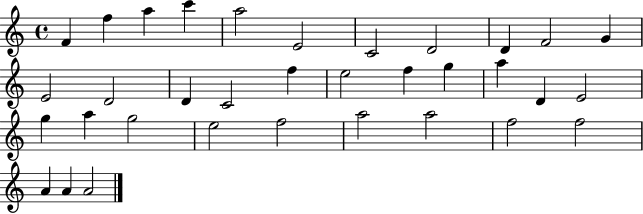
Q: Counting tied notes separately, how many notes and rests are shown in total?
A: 34